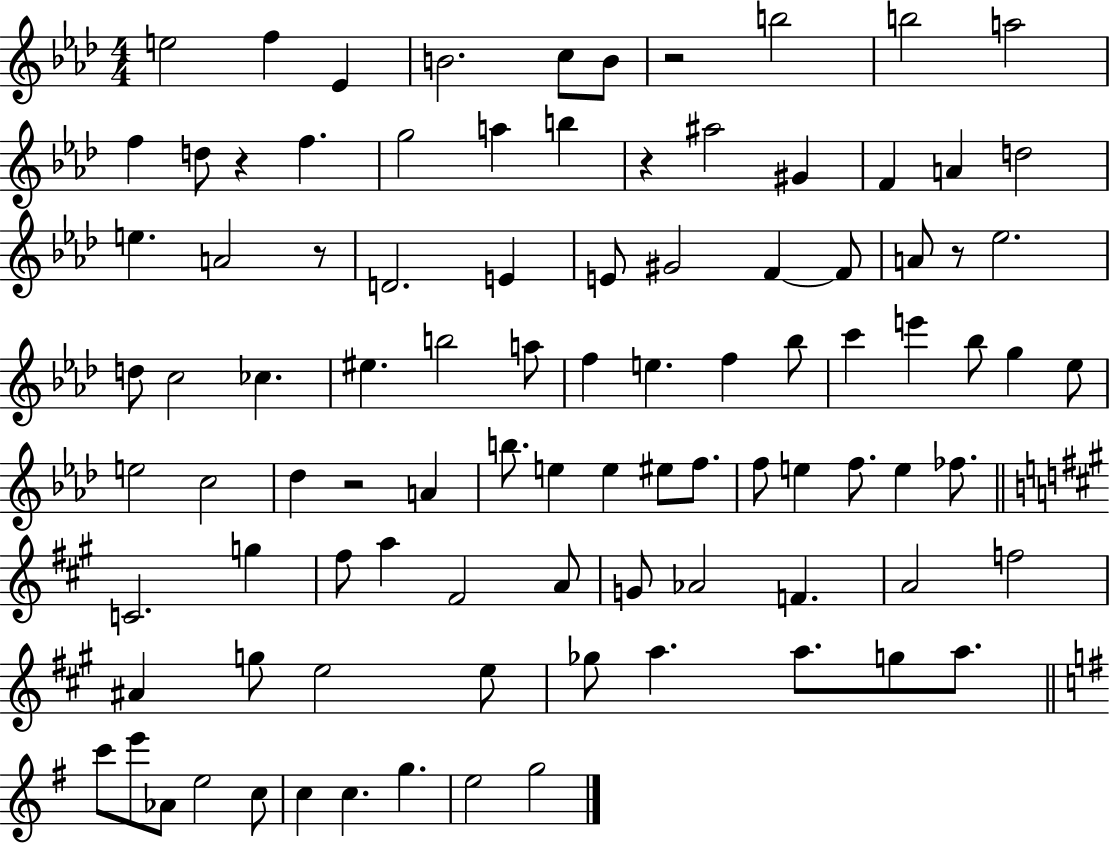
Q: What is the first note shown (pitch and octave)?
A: E5